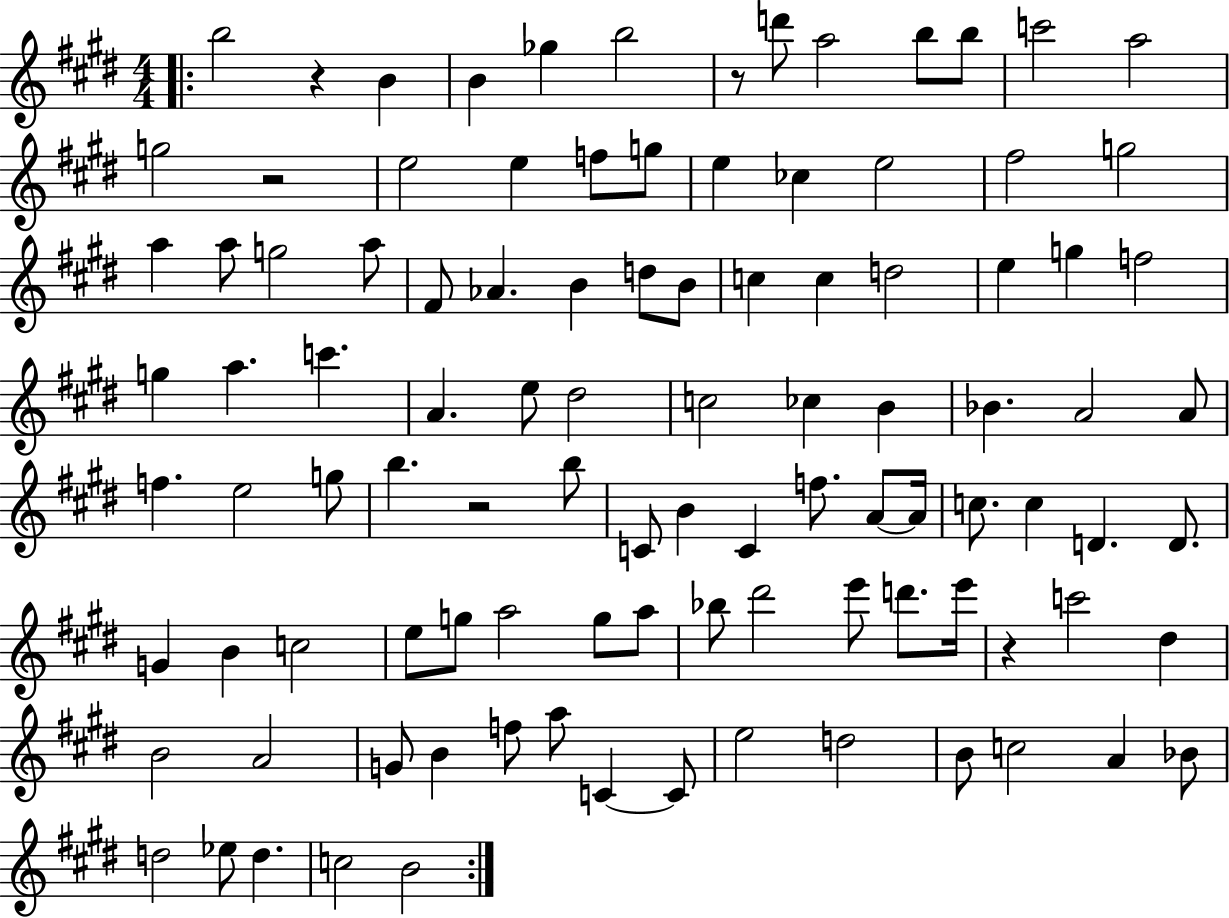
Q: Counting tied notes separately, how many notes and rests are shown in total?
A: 102